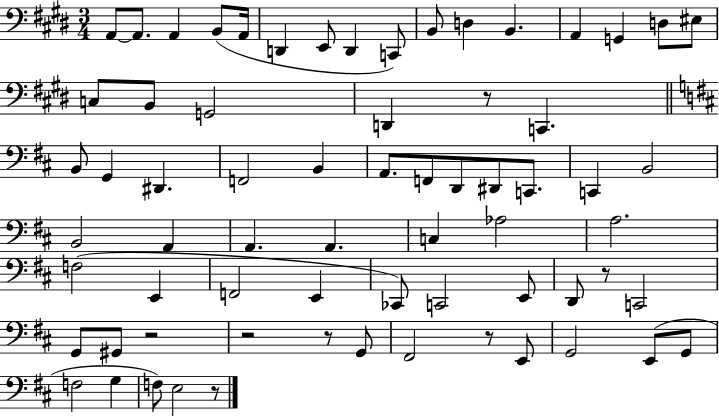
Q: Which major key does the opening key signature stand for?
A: E major